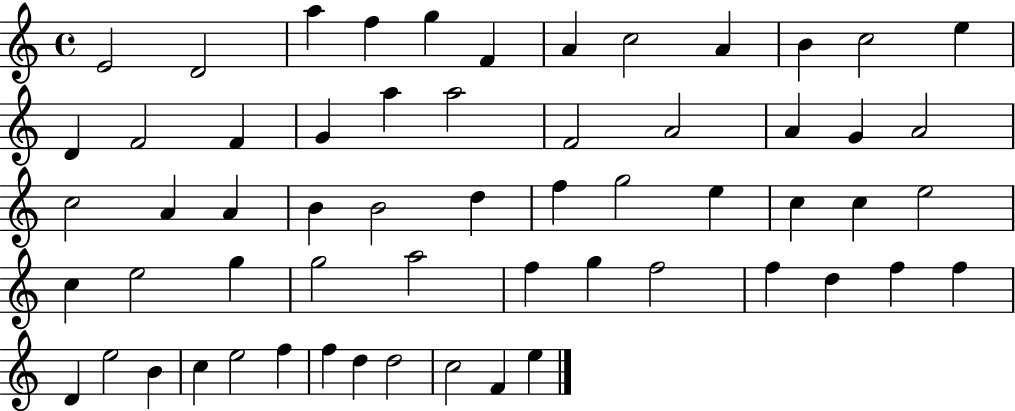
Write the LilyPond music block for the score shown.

{
  \clef treble
  \time 4/4
  \defaultTimeSignature
  \key c \major
  e'2 d'2 | a''4 f''4 g''4 f'4 | a'4 c''2 a'4 | b'4 c''2 e''4 | \break d'4 f'2 f'4 | g'4 a''4 a''2 | f'2 a'2 | a'4 g'4 a'2 | \break c''2 a'4 a'4 | b'4 b'2 d''4 | f''4 g''2 e''4 | c''4 c''4 e''2 | \break c''4 e''2 g''4 | g''2 a''2 | f''4 g''4 f''2 | f''4 d''4 f''4 f''4 | \break d'4 e''2 b'4 | c''4 e''2 f''4 | f''4 d''4 d''2 | c''2 f'4 e''4 | \break \bar "|."
}